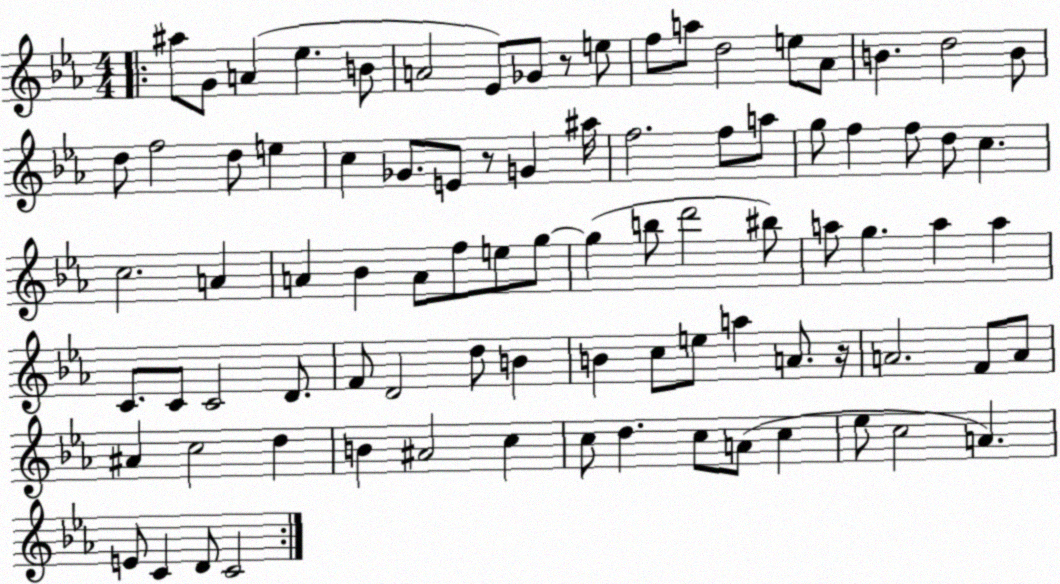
X:1
T:
M:4/4
L:1/8
K:Eb
|: ^a G (=A2 e3 =B | =A4 E) _G z =e | f =a d4 =e _A | =B3 d4 =B |
d f4 d =e2 | c2 _G3/2 =E z =G2 ^a/2 | f6 f =a | g f2 f d c3 |
c6 =A2 | =A2 B2 =A f =e g- | (g2 =b d'4 ^b) | =a g3 =a2 =a2 |
C3/2 C C4 D3/2 | F D4 d =B2 | =B2 c =e =a2 =A3/2 z/2 | =A6 F =A |
^A2 c4 d2 | =B2 ^A4 c2 | c d3 c (=A c2 | e c4 =A3) |
=E C2 D C4 :|